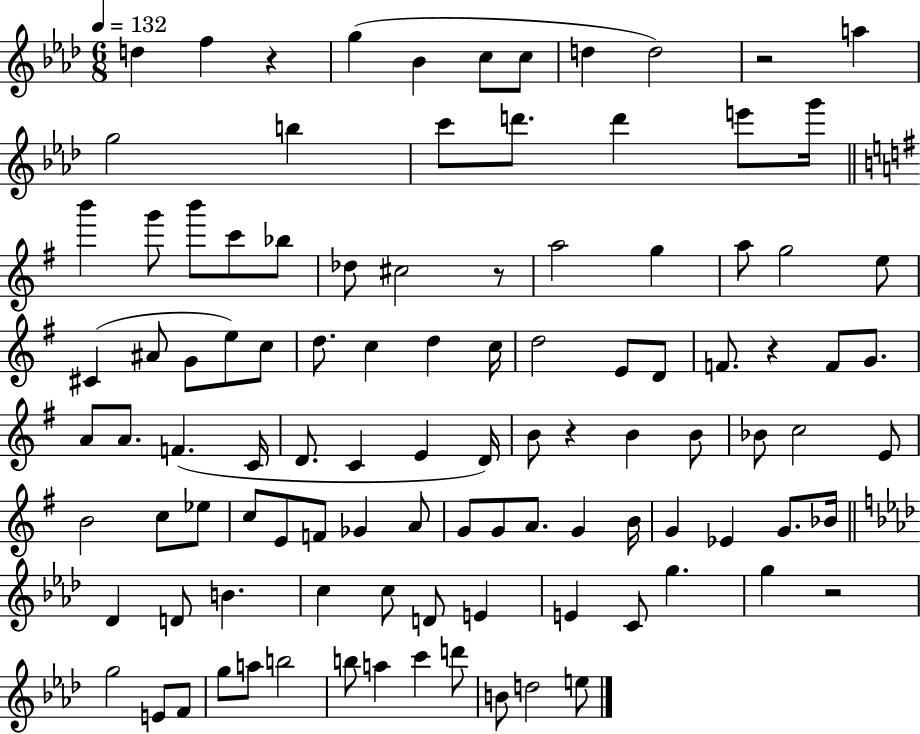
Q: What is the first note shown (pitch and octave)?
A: D5